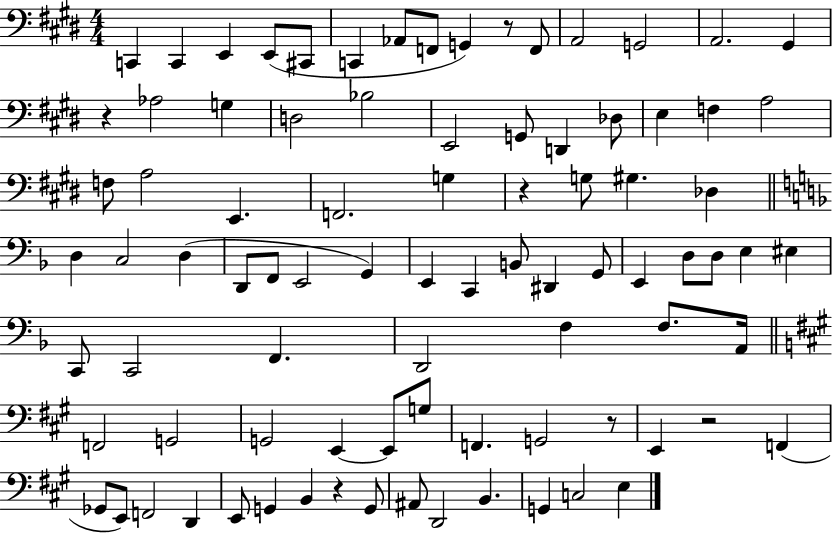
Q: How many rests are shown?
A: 6